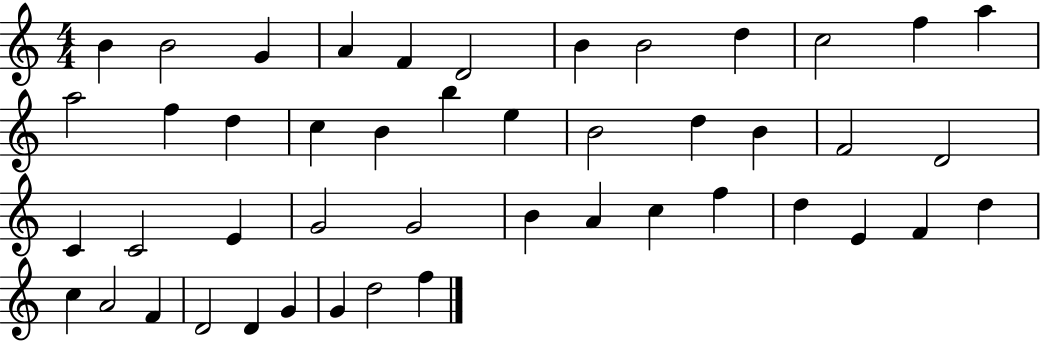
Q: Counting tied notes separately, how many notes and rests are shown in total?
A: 46